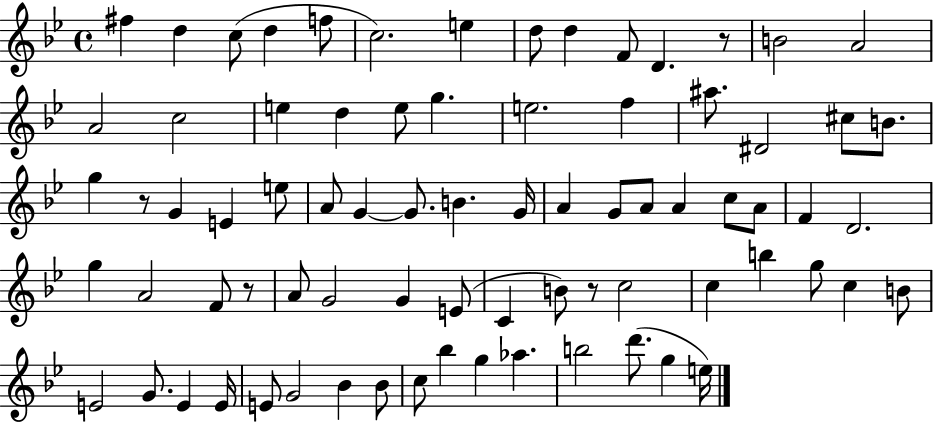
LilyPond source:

{
  \clef treble
  \time 4/4
  \defaultTimeSignature
  \key bes \major
  fis''4 d''4 c''8( d''4 f''8 | c''2.) e''4 | d''8 d''4 f'8 d'4. r8 | b'2 a'2 | \break a'2 c''2 | e''4 d''4 e''8 g''4. | e''2. f''4 | ais''8. dis'2 cis''8 b'8. | \break g''4 r8 g'4 e'4 e''8 | a'8 g'4~ g'8. b'4. g'16 | a'4 g'8 a'8 a'4 c''8 a'8 | f'4 d'2. | \break g''4 a'2 f'8 r8 | a'8 g'2 g'4 e'8( | c'4 b'8) r8 c''2 | c''4 b''4 g''8 c''4 b'8 | \break e'2 g'8. e'4 e'16 | e'8 g'2 bes'4 bes'8 | c''8 bes''4 g''4 aes''4. | b''2 d'''8.( g''4 e''16) | \break \bar "|."
}